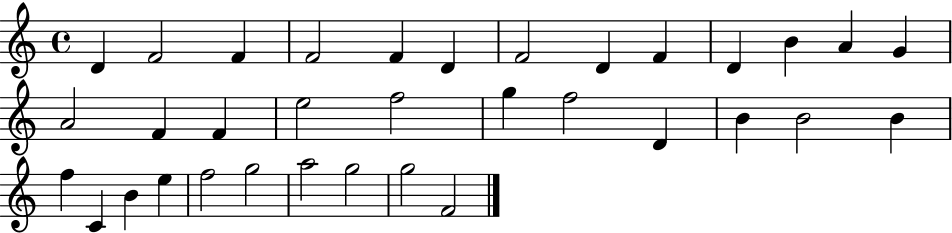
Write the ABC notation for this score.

X:1
T:
M:C
L:1/8
K:C
D2 F4 F2 | F4 F2 D2 | F4 D2 F2 | D2 B2 A2 G2 |
A4 F2 F2 | e4 f4 | g2 f4 D2 | B2 B4 B2 |
f2 C2 B2 e2 | f4 g4 | a4 g4 | g4 F4 |]